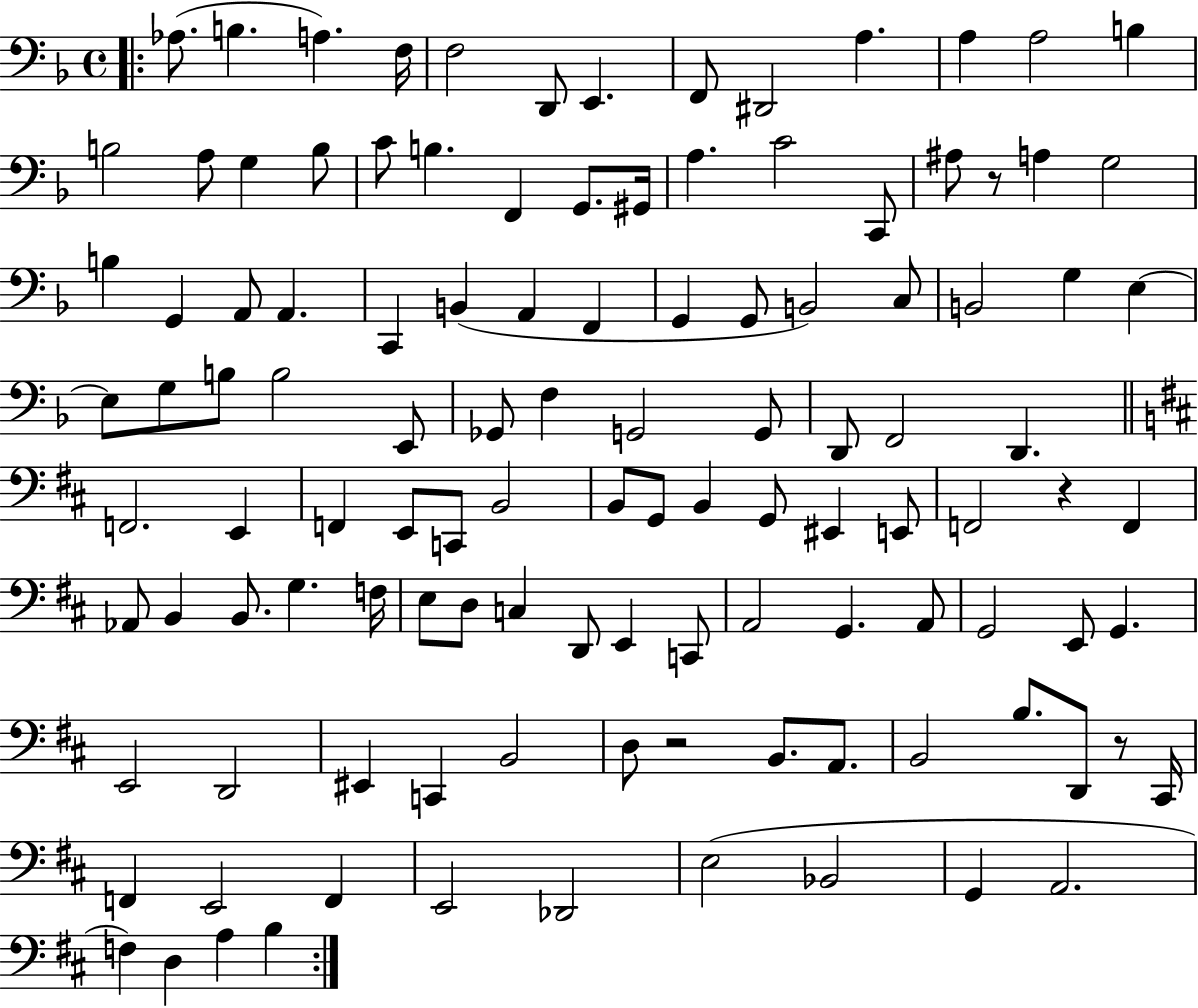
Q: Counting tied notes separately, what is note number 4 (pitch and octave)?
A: F3